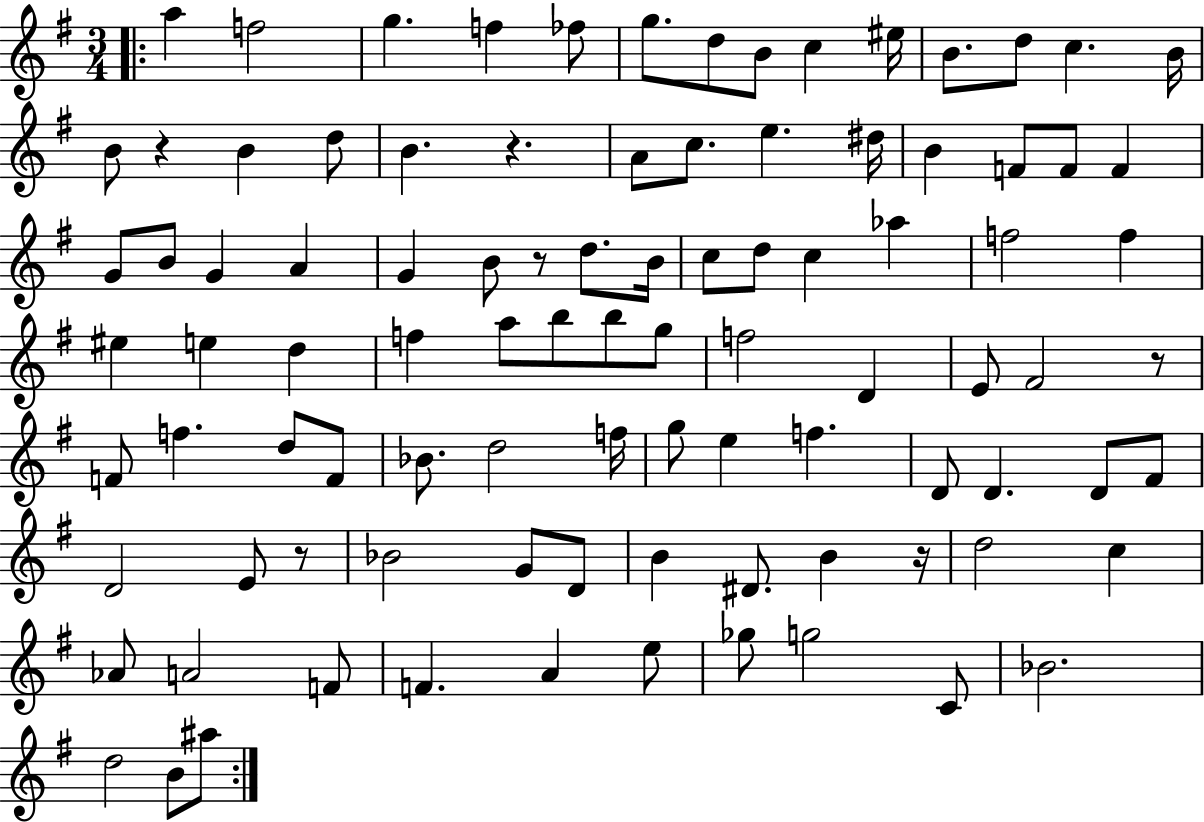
{
  \clef treble
  \numericTimeSignature
  \time 3/4
  \key g \major
  \repeat volta 2 { \bar ".|:" a''4 f''2 | g''4. f''4 fes''8 | g''8. d''8 b'8 c''4 eis''16 | b'8. d''8 c''4. b'16 | \break b'8 r4 b'4 d''8 | b'4. r4. | a'8 c''8. e''4. dis''16 | b'4 f'8 f'8 f'4 | \break g'8 b'8 g'4 a'4 | g'4 b'8 r8 d''8. b'16 | c''8 d''8 c''4 aes''4 | f''2 f''4 | \break eis''4 e''4 d''4 | f''4 a''8 b''8 b''8 g''8 | f''2 d'4 | e'8 fis'2 r8 | \break f'8 f''4. d''8 f'8 | bes'8. d''2 f''16 | g''8 e''4 f''4. | d'8 d'4. d'8 fis'8 | \break d'2 e'8 r8 | bes'2 g'8 d'8 | b'4 dis'8. b'4 r16 | d''2 c''4 | \break aes'8 a'2 f'8 | f'4. a'4 e''8 | ges''8 g''2 c'8 | bes'2. | \break d''2 b'8 ais''8 | }
}